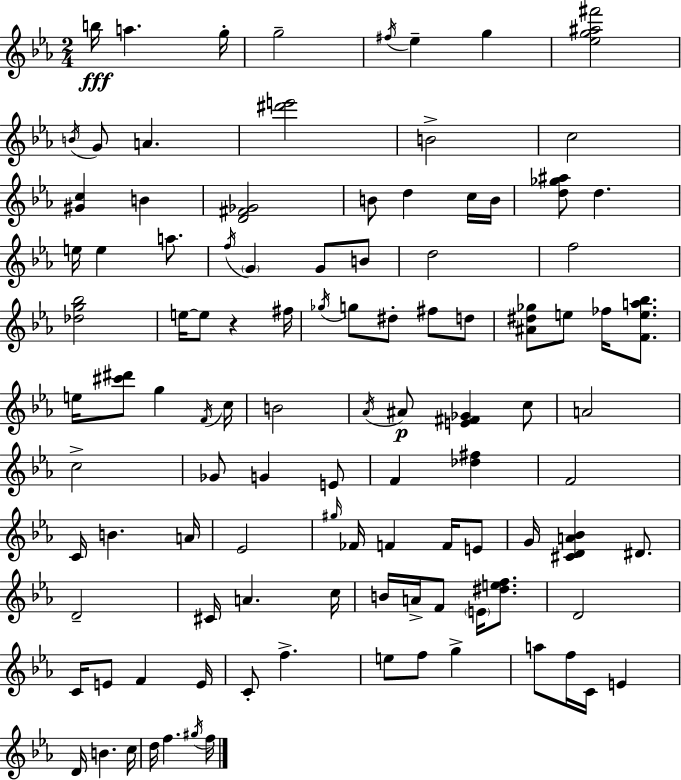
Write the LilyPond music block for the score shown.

{
  \clef treble
  \numericTimeSignature
  \time 2/4
  \key c \minor
  b''16\fff a''4. g''16-. | g''2-- | \acciaccatura { fis''16 } ees''4-- g''4 | <ees'' g'' ais'' fis'''>2 | \break \acciaccatura { b'16 } g'8 a'4. | <dis''' e'''>2 | b'2-> | c''2 | \break <gis' c''>4 b'4 | <d' fis' ges'>2 | b'8 d''4 c''16 b'16 | <d'' ges'' ais''>8 d''4. | \break e''16 e''4 a''8. | \acciaccatura { f''16 } \parenthesize g'4 g'8 b'8 | d''2 | f''2 | \break <des'' g'' bes''>2 | e''16~ e''8 r4 fis''16 | \acciaccatura { ges''16 } g''8 dis''8-. fis''8 d''8 | <ais' dis'' ges''>8 e''8 fes''16 <f' e'' a'' bes''>8. | \break e''16 <cis''' dis'''>8 g''4 \acciaccatura { f'16 } c''16 | b'2 | \acciaccatura { aes'16 } ais'8\p <e' fis' ges'>4 c''8 | a'2 | \break c''2-> | ges'8 g'4 e'8 | f'4 <des'' fis''>4 | f'2 | \break c'16 b'4. a'16 | ees'2 | \grace { gis''16 } fes'16 f'4 f'16 e'8 | g'16 <cis' d' a' bes'>4 dis'8. | \break d'2-- | cis'16 a'4. c''16 | b'16 a'16-> f'8 \parenthesize e'16 <dis'' e'' f''>8. | d'2 | \break c'16 e'8 f'4 e'16 | c'8-. f''4.-> | e''8 f''8 g''4-> | a''8 f''16 c'16 e'4 | \break d'16 b'4. c''16 | d''16 f''4. \acciaccatura { gis''16 } f''16 | \bar "|."
}